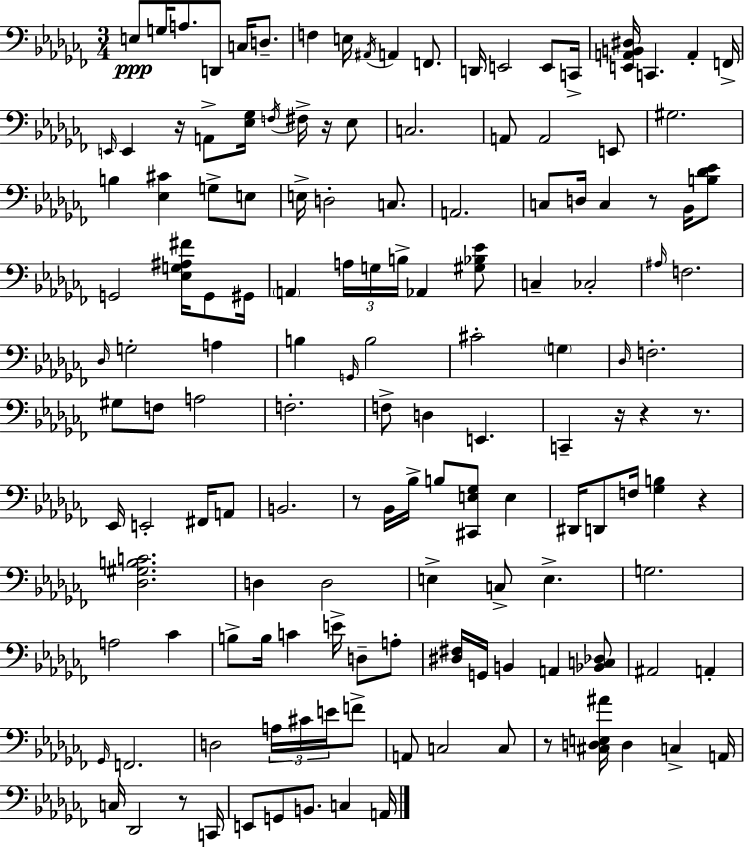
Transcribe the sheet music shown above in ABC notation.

X:1
T:
M:3/4
L:1/8
K:Abm clef=bass
!ppp!=E, =G,/2 =A,3/2 =D,, =C,/2 !tenuto!=D,3/2 | =F,2 =E,/2 {/^A,,/2} =A,,2 =F,,3/2 | =D,,/2 =E,,4 =E,, !accent!=C,,/2 | [=E,,=A,,=B,,^D,]/2 =C,,3 .=A,,2 !accent!=F,,/2 |
{=E,,/2} =E,,2 z/2 !accent!=A,, [_E,G,]/2 {/=F,/2} !accent!^F,/2 z/2 _E, | =C,6 | =A,, =A,,4 =E,, | ^G,6 |
=B,2 [E,^C]2 !accent!=G, =E, | !accent!=E,/2 .=D,4 =C,3/2 | =A,,6 | =C, =D,/2 =C,2 z B,,/2 [=B,_DE] |
=G,,4 [E,=G,^A,^F]/2 =G,, ^G,,/2 | =A,,2 (3=A,/2 =G,/2 !accent!=B,/2 _A,,2 [^G,_B,E] | !tenuto!=C,2 ._C,4 | {^A,/2} =F,6 |
{D,/2} .=G,4 =A,2 | =B,2 {=G,,/2} =B,4 | .^C4 =G,2 | {D,/2} .=F,6 |
^G, =F, =A,4 | .=F,6 | !accent!=F, =D,2 =E,,3 | !tenuto!=C,,2 z/2 z2 z3/2 |
E,,/2 .=E,,4 ^F,,/2 =A,, | =B,,6 | z B,,/2 !accent!B,/2 =B, [^C,,=E,G,] =E,2 | ^D,,/2 =D,, =F,/2 [G,=B,]2 z2 |
[D,^G,=B,=C]6 | =D,2 =D,4 | !accent!=E,2 !accent!=C, !accent!=E,3 | =G,6 |
=A,4 C2 | !accent!=B, =B,/2 =C2 !accent!=E/2 !tenuto!=D, .=A, | [^D,^F,]/2 =G,,/2 =B,,2 =A,,2 [_B,,=C,_D,] | ^A,,4 .=A,,2 |
{G,,/2} =F,,6 | =D,4 (3=A,/2 ^C/2 =E/2 !accent!=F | =A,, =C,4 =C, | z [^C,=D,=E,^A]/2 =D,2 !accent!=C,2 =A,,/2 |
=C,/2 D,,4 z =C,,/2 | =E,, =G,, =B,,3/2 =C,2 =A,,/2 |]